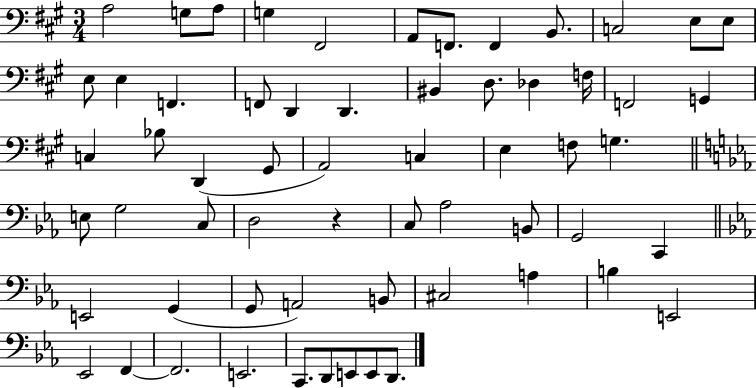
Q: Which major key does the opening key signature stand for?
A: A major